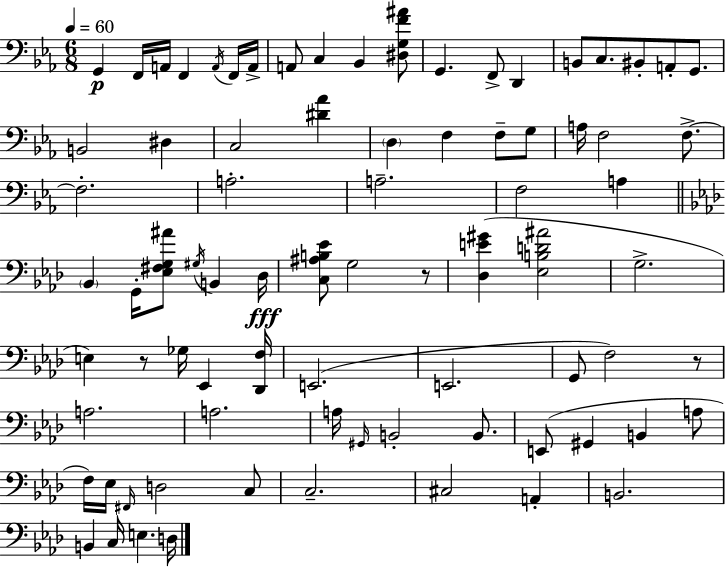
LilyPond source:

{
  \clef bass
  \numericTimeSignature
  \time 6/8
  \key ees \major
  \tempo 4 = 60
  g,4\p f,16 a,16 f,4 \acciaccatura { a,16 } f,16 a,16-> | a,8 c4 bes,4 <dis g f' ais'>8 | g,4. f,8-> d,4 | b,8 c8. bis,8-. a,8-. g,8. | \break b,2 dis4 | c2 <dis' aes'>4 | \parenthesize d4 f4 f8-- g8 | a16 f2 f8.->~ | \break f2.-. | a2.-. | a2.-- | f2 a4 | \break \bar "||" \break \key aes \major \parenthesize bes,4 g,16-. <ees fis g ais'>8 \acciaccatura { gis16 } b,4 des16\fff | <c ais b ees'>8 g2 r8 | <des e' gis'>4( <ees b d' ais'>2 | g2.-> | \break e4) r8 ges16 ees,4 <des, f>16 | e,2.( | e,2. | g,8 f2) r8 | \break a2. | a2. | a16 \grace { gis,16 } b,2-. b,8. | e,8( gis,4 b,4 a8 | \break f16) ees16 \grace { fis,16 } d2 c8 | c2.-- | cis2 a,4-. | b,2. | \break b,4 c16 e4. d16 | \bar "|."
}